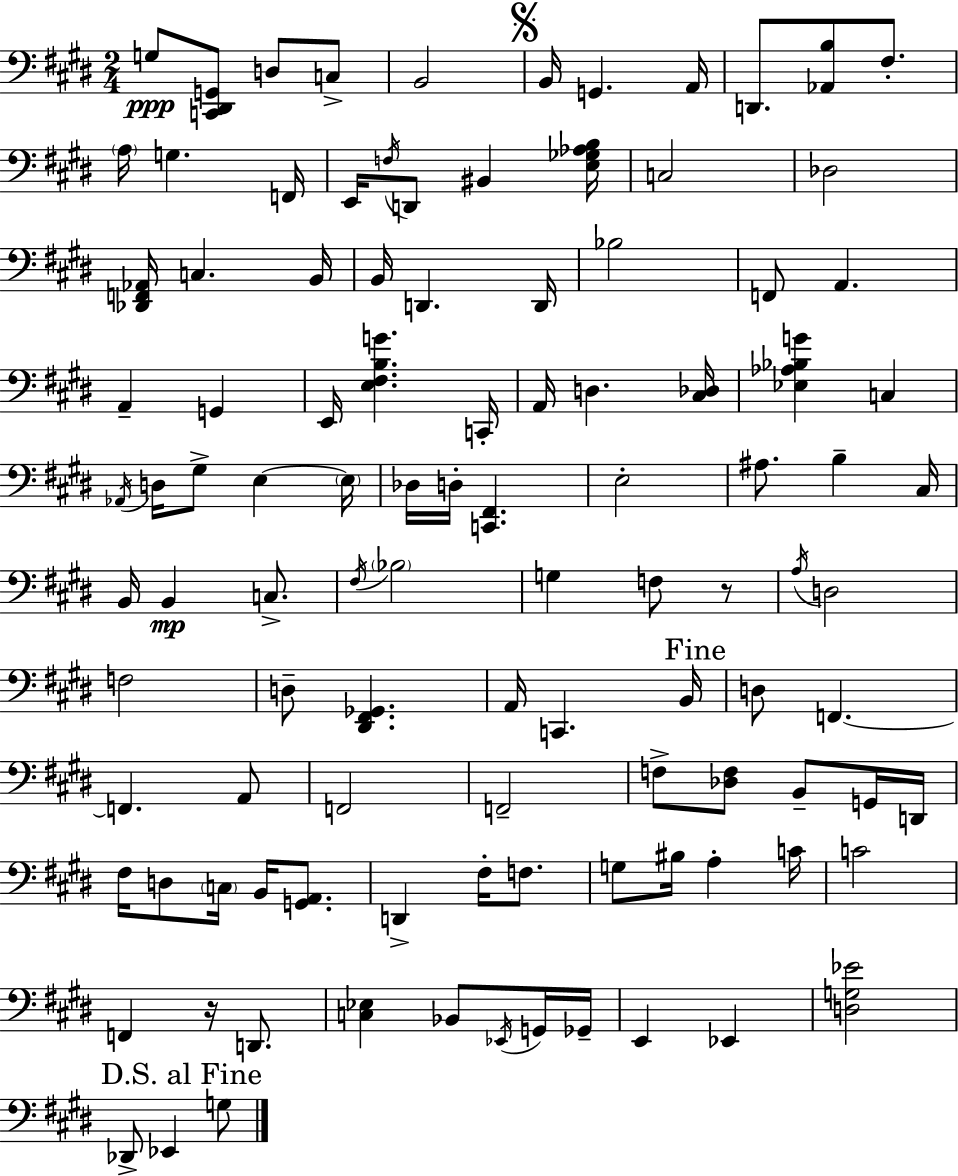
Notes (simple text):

G3/e [C2,D#2,G2]/e D3/e C3/e B2/h B2/s G2/q. A2/s D2/e. [Ab2,B3]/e F#3/e. A3/s G3/q. F2/s E2/s {F3/s} D2/e B#2/q [E3,Gb3,Ab3,B3]/s C3/h Db3/h [Db2,F2,Ab2]/s C3/q. B2/s B2/s D2/q. D2/s Bb3/h F2/e A2/q. A2/q G2/q E2/s [E3,F#3,B3,G4]/q. C2/s A2/s D3/q. [C#3,Db3]/s [Eb3,Ab3,Bb3,G4]/q C3/q {Ab2/s} D3/s G#3/e E3/q E3/s Db3/s D3/s [C2,F#2]/q. E3/h A#3/e. B3/q C#3/s B2/s B2/q C3/e. {F#3/s} Bb3/h G3/q F3/e R/e {A3/s} D3/h F3/h D3/e [D#2,F#2,Gb2]/q. A2/s C2/q. B2/s D3/e F2/q. F2/q. A2/e F2/h F2/h F3/e [Db3,F3]/e B2/e G2/s D2/s F#3/s D3/e C3/s B2/s [G2,A2]/e. D2/q F#3/s F3/e. G3/e B#3/s A3/q C4/s C4/h F2/q R/s D2/e. [C3,Eb3]/q Bb2/e {Eb2/s} G2/s Gb2/s E2/q Eb2/q [D3,G3,Eb4]/h Db2/e Eb2/q G3/e